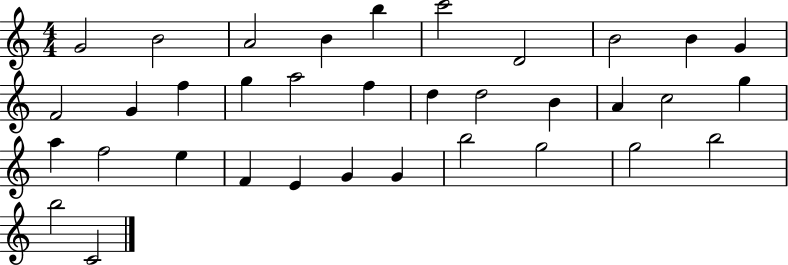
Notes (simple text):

G4/h B4/h A4/h B4/q B5/q C6/h D4/h B4/h B4/q G4/q F4/h G4/q F5/q G5/q A5/h F5/q D5/q D5/h B4/q A4/q C5/h G5/q A5/q F5/h E5/q F4/q E4/q G4/q G4/q B5/h G5/h G5/h B5/h B5/h C4/h